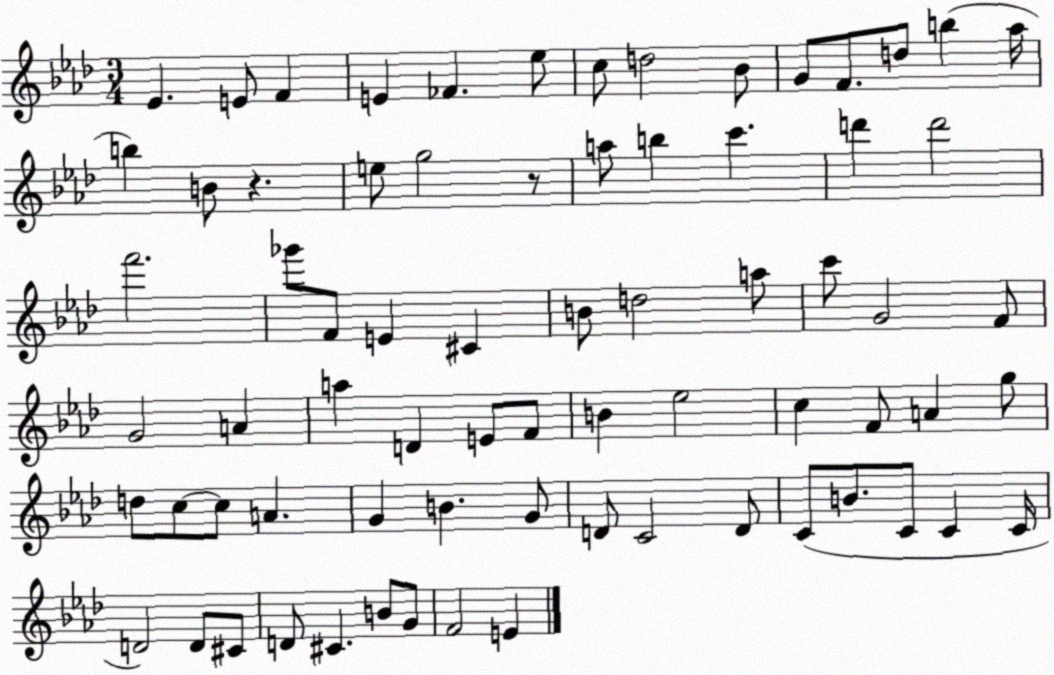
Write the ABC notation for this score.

X:1
T:
M:3/4
L:1/8
K:Ab
E3 =E F2 | =E2 _F3 _e | c =d4 B | G F3/2 =d (=b2 a/2 |
=b2) =B z3 | =e g4 z | =a =b2 c'3 | =d'2 =d'4 |
f'6 | _g' F =E2 ^C2 | =B =d4 =a | c' G4 F |
G4 =A2 | =a2 =D2 =E F | =B2 e4 | c2 F =A2 g |
=d c- c =A3 | G2 =B3 G | =D C4 =D | (C =B3/2 C C2 C/2 |
=D4) =D ^C | =D ^C3 =B G | F4 =E2 |]